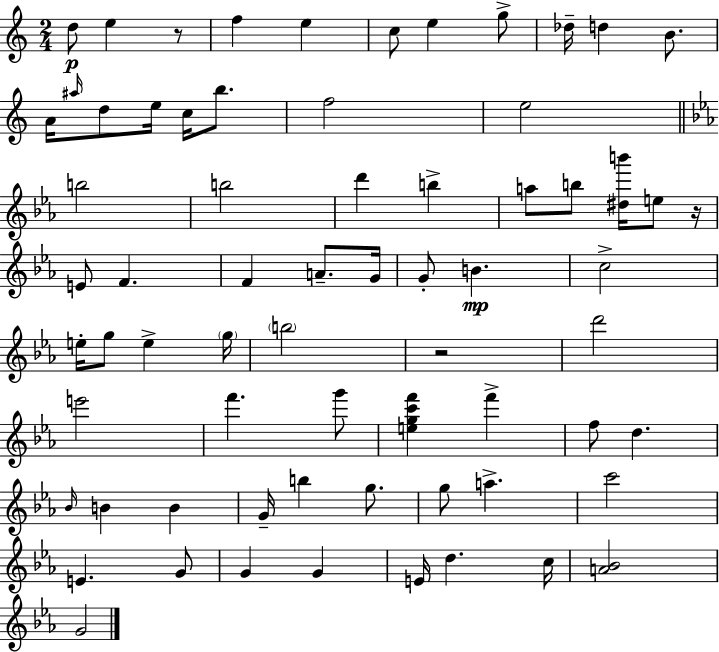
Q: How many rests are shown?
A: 3